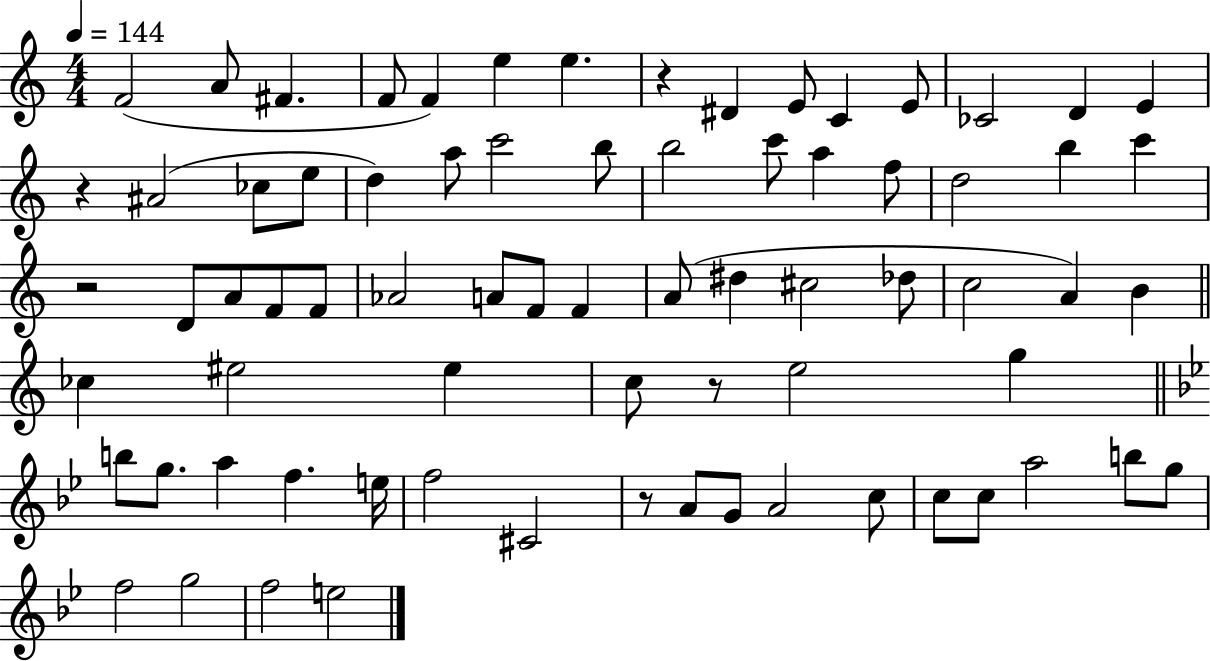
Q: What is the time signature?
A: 4/4